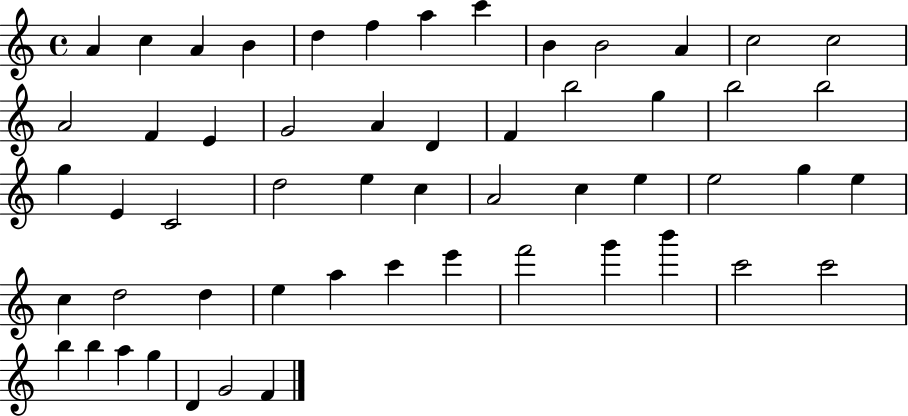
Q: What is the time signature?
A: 4/4